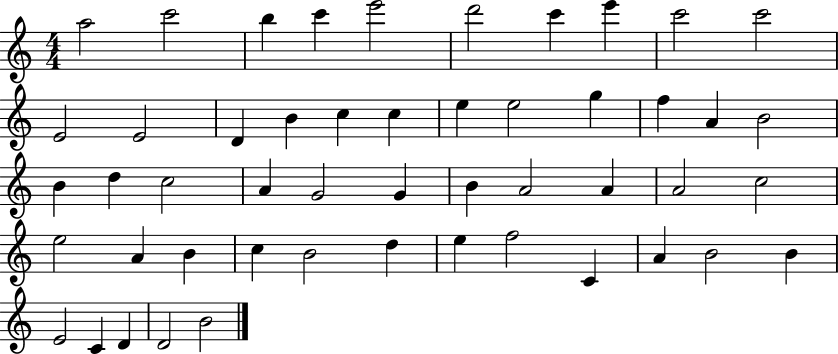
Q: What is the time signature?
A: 4/4